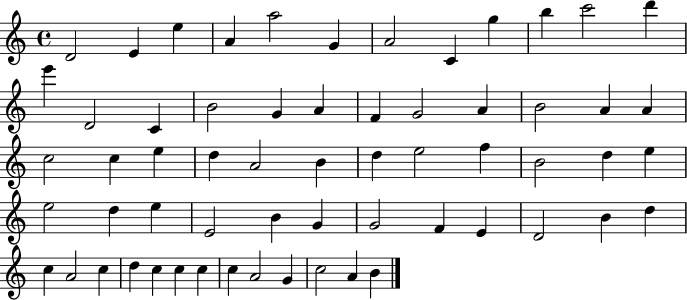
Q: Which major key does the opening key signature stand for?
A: C major